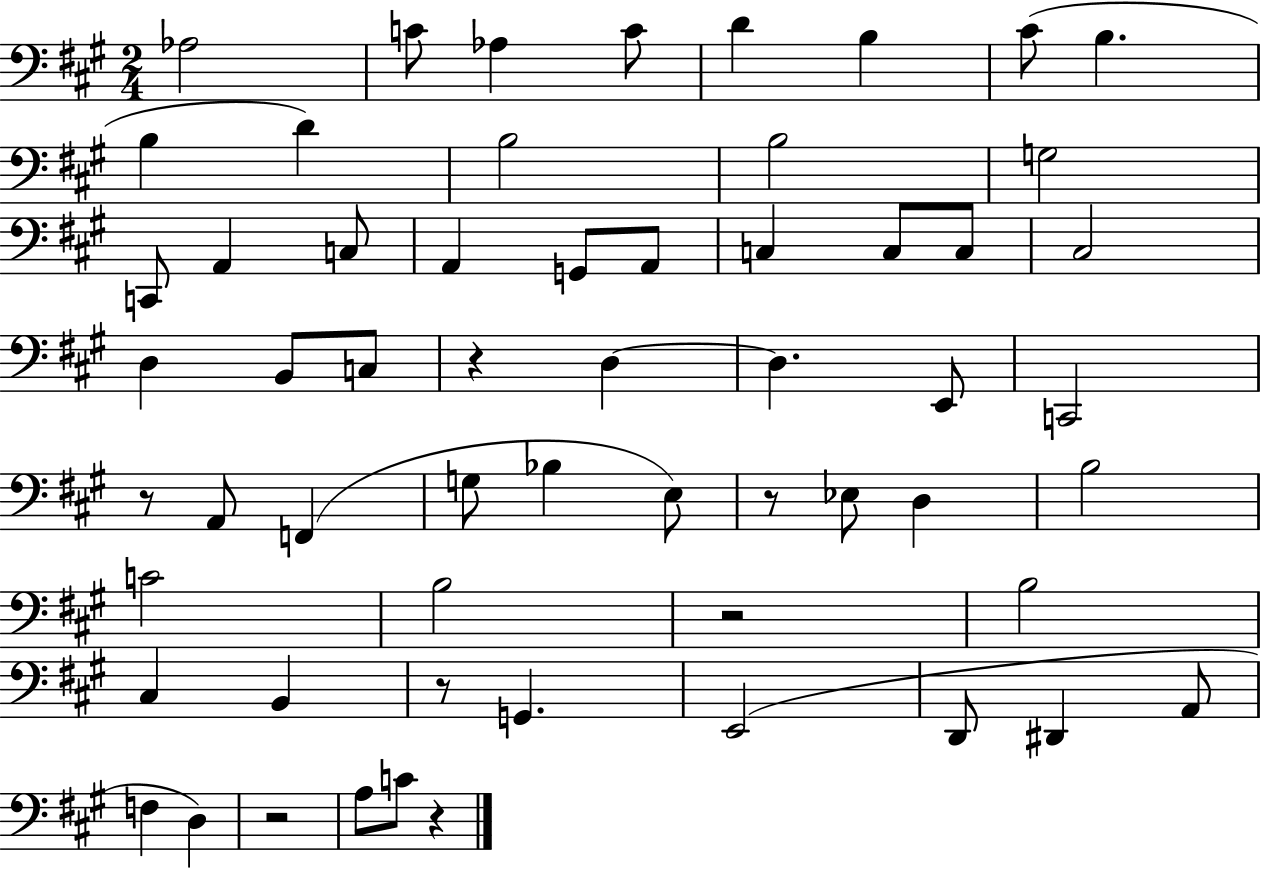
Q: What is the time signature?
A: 2/4